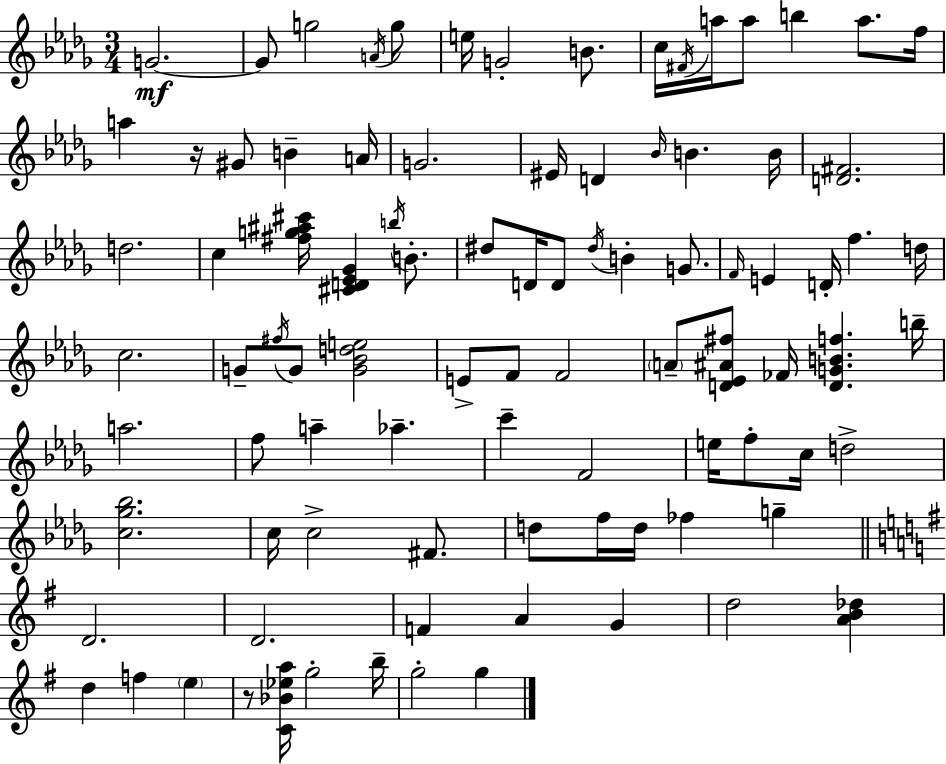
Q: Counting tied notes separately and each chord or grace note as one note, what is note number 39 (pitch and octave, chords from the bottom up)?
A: F4